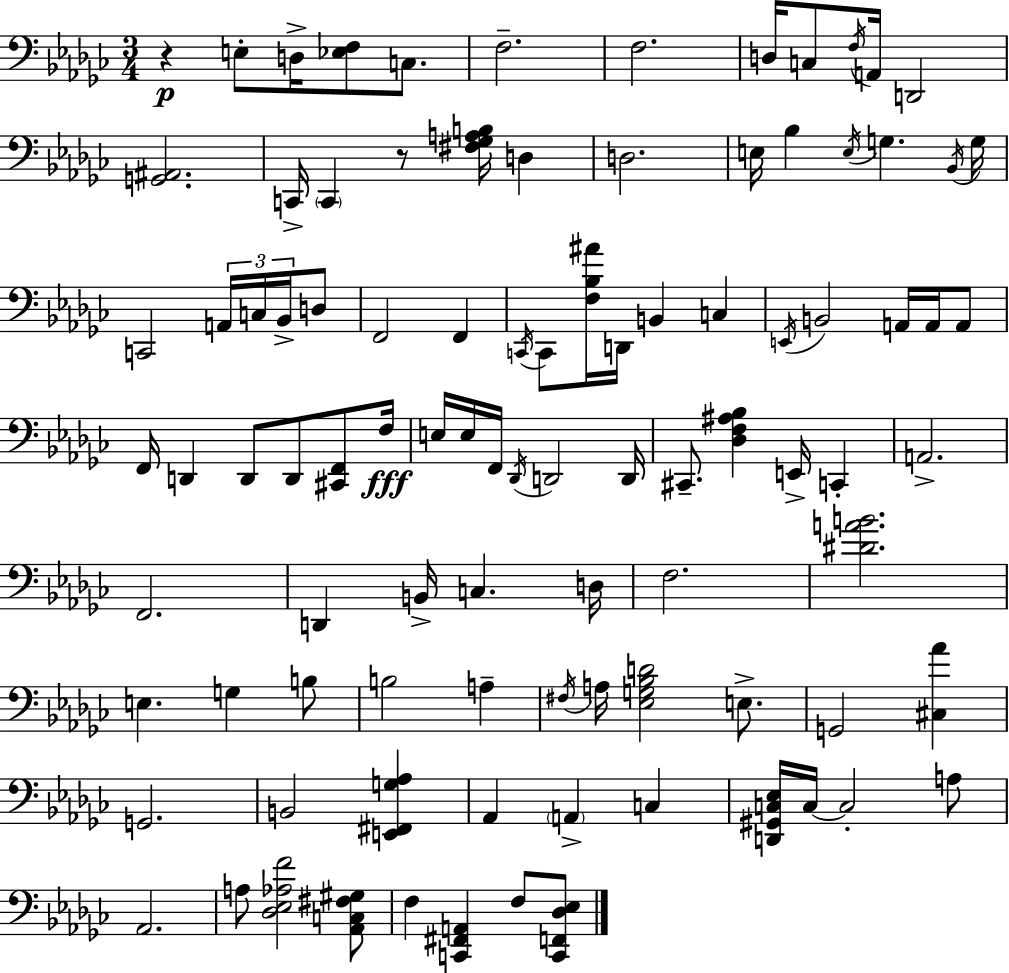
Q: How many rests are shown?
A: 2